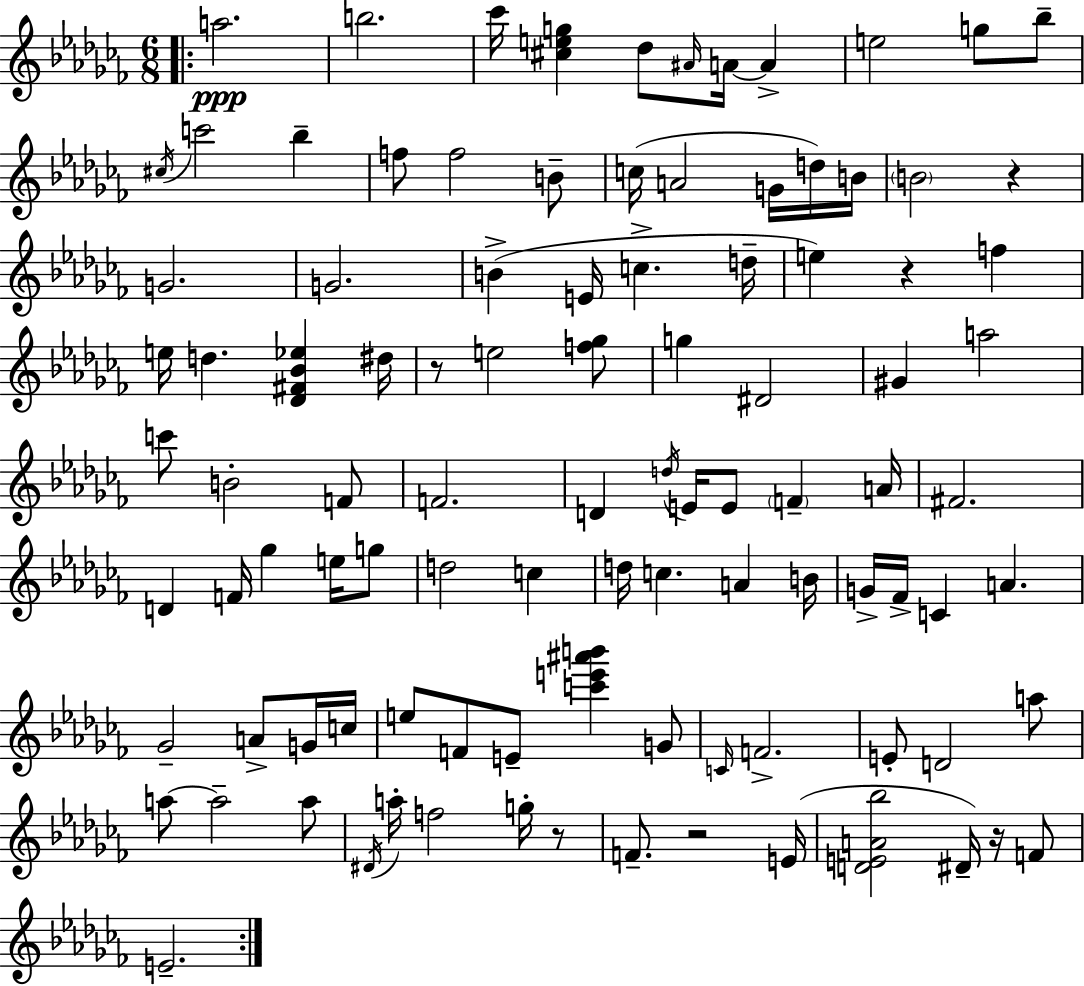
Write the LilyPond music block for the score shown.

{
  \clef treble
  \numericTimeSignature
  \time 6/8
  \key aes \minor
  \repeat volta 2 { \bar ".|:" a''2.\ppp | b''2. | ces'''16 <cis'' e'' g''>4 des''8 \grace { ais'16 } a'16~ a'4-> | e''2 g''8 bes''8-- | \break \acciaccatura { cis''16 } c'''2 bes''4-- | f''8 f''2 b'8-- | c''16( a'2 g'16 d''16) b'16 | \parenthesize b'2 r4 | \break g'2. | g'2. | b'4->( e'16 c''4.-> d''16-- | e''4) r4 f''4 | \break e''16 d''4. <des' fis' bes' ees''>4 dis''16 | r8 e''2 <f'' ges''>8 | g''4 dis'2 | gis'4 a''2 | \break c'''8 b'2-. f'8 | f'2. | d'4 \acciaccatura { d''16 } e'16 e'8 \parenthesize f'4-- a'16 | fis'2. | \break d'4 f'16 ges''4 e''16 g''8 | d''2 c''4 | d''16 c''4. a'4 b'16 | g'16-> fes'16-> c'4 a'4. | \break ges'2-- a'8-> g'16 c''16 | e''8 f'8 e'8-- <c''' e''' ais''' b'''>4 g'8 | \grace { c'16 } f'2.-> | e'8-. d'2 a''8 | \break a''8~ a''2-- a''8 | \acciaccatura { dis'16 } a''16-. f''2 g''16-. r8 | f'8.-- r2 e'16( | <d' e' a' bes''>2 dis'16--) r16 f'8 | \break e'2.-- | }
}